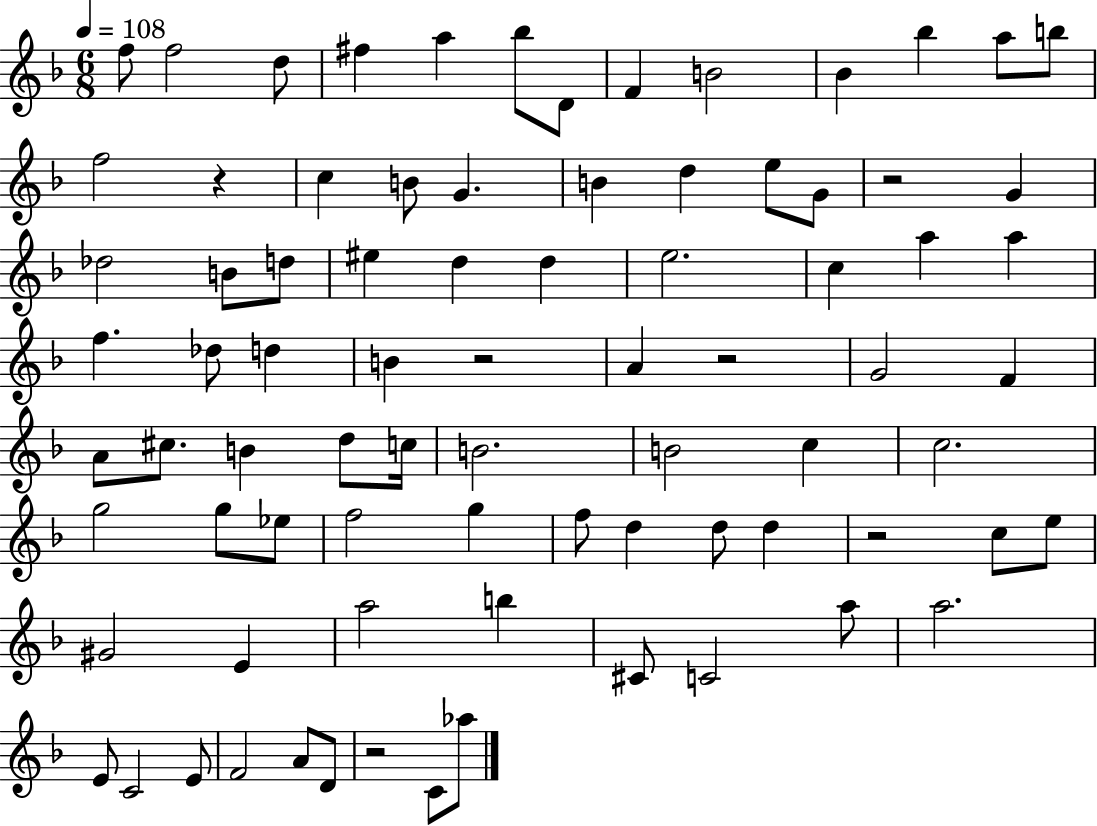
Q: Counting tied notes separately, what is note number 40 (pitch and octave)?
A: A4